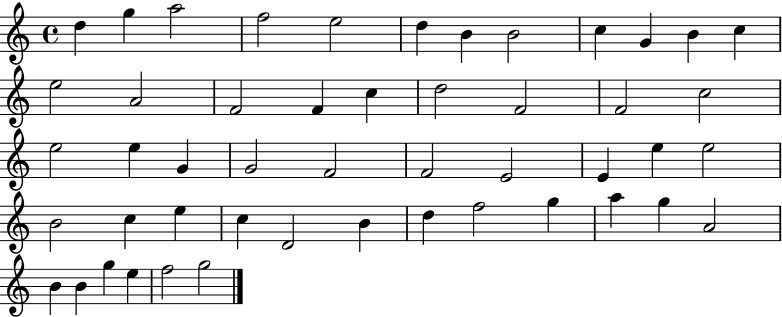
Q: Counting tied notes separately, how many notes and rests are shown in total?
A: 49